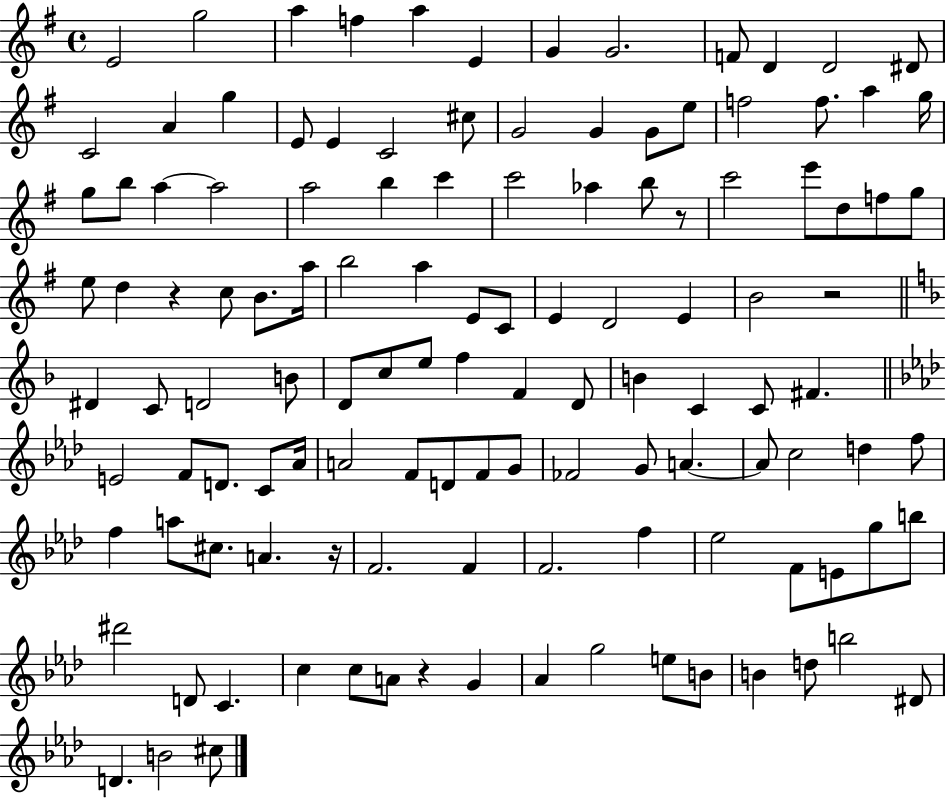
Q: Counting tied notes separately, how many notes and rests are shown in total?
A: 122